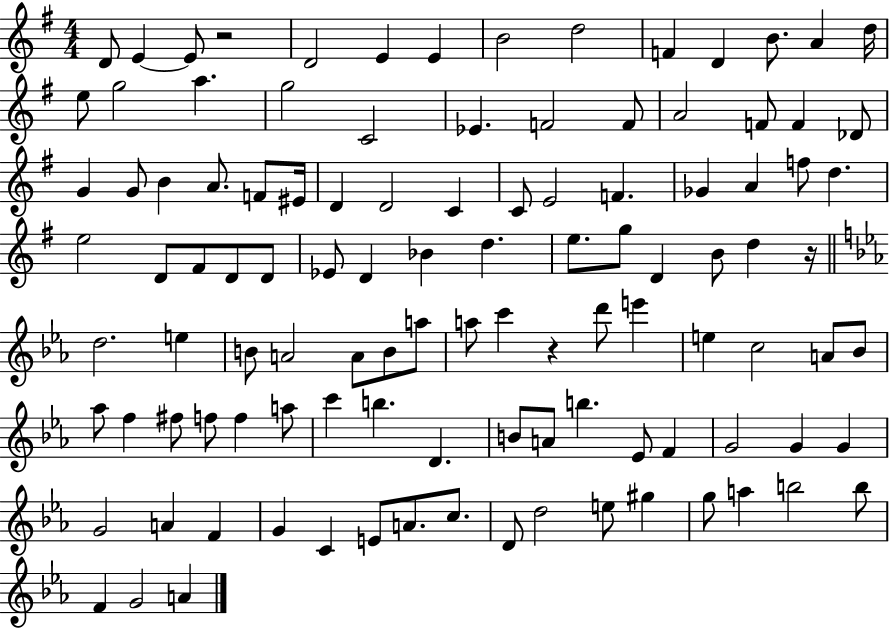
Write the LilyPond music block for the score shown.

{
  \clef treble
  \numericTimeSignature
  \time 4/4
  \key g \major
  d'8 e'4~ e'8 r2 | d'2 e'4 e'4 | b'2 d''2 | f'4 d'4 b'8. a'4 d''16 | \break e''8 g''2 a''4. | g''2 c'2 | ees'4. f'2 f'8 | a'2 f'8 f'4 des'8 | \break g'4 g'8 b'4 a'8. f'8 eis'16 | d'4 d'2 c'4 | c'8 e'2 f'4. | ges'4 a'4 f''8 d''4. | \break e''2 d'8 fis'8 d'8 d'8 | ees'8 d'4 bes'4 d''4. | e''8. g''8 d'4 b'8 d''4 r16 | \bar "||" \break \key c \minor d''2. e''4 | b'8 a'2 a'8 b'8 a''8 | a''8 c'''4 r4 d'''8 e'''4 | e''4 c''2 a'8 bes'8 | \break aes''8 f''4 fis''8 f''8 f''4 a''8 | c'''4 b''4. d'4. | b'8 a'8 b''4. ees'8 f'4 | g'2 g'4 g'4 | \break g'2 a'4 f'4 | g'4 c'4 e'8 a'8. c''8. | d'8 d''2 e''8 gis''4 | g''8 a''4 b''2 b''8 | \break f'4 g'2 a'4 | \bar "|."
}